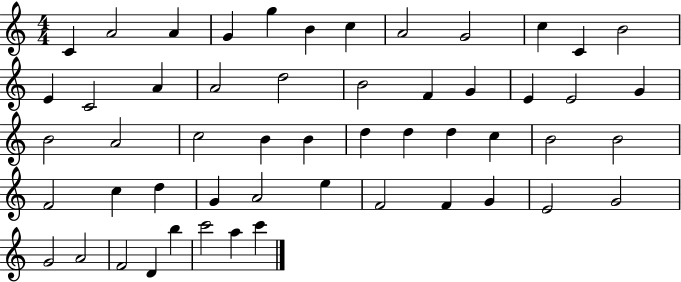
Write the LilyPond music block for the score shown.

{
  \clef treble
  \numericTimeSignature
  \time 4/4
  \key c \major
  c'4 a'2 a'4 | g'4 g''4 b'4 c''4 | a'2 g'2 | c''4 c'4 b'2 | \break e'4 c'2 a'4 | a'2 d''2 | b'2 f'4 g'4 | e'4 e'2 g'4 | \break b'2 a'2 | c''2 b'4 b'4 | d''4 d''4 d''4 c''4 | b'2 b'2 | \break f'2 c''4 d''4 | g'4 a'2 e''4 | f'2 f'4 g'4 | e'2 g'2 | \break g'2 a'2 | f'2 d'4 b''4 | c'''2 a''4 c'''4 | \bar "|."
}